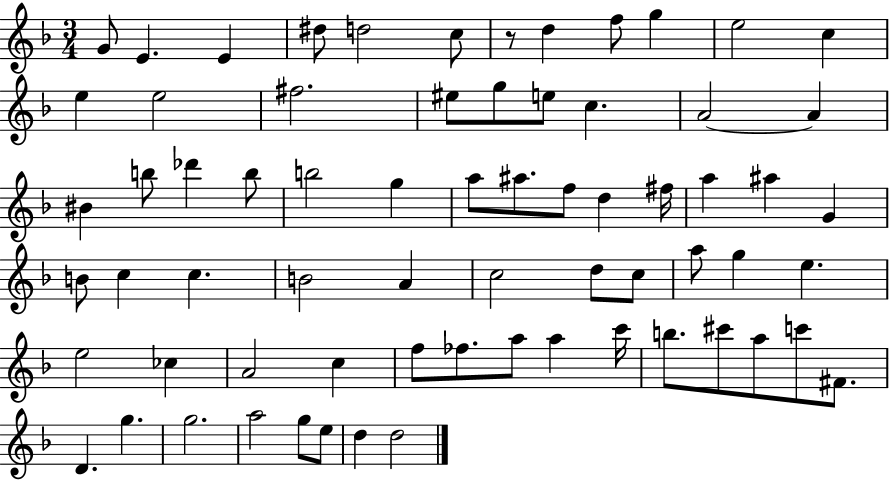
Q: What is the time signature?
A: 3/4